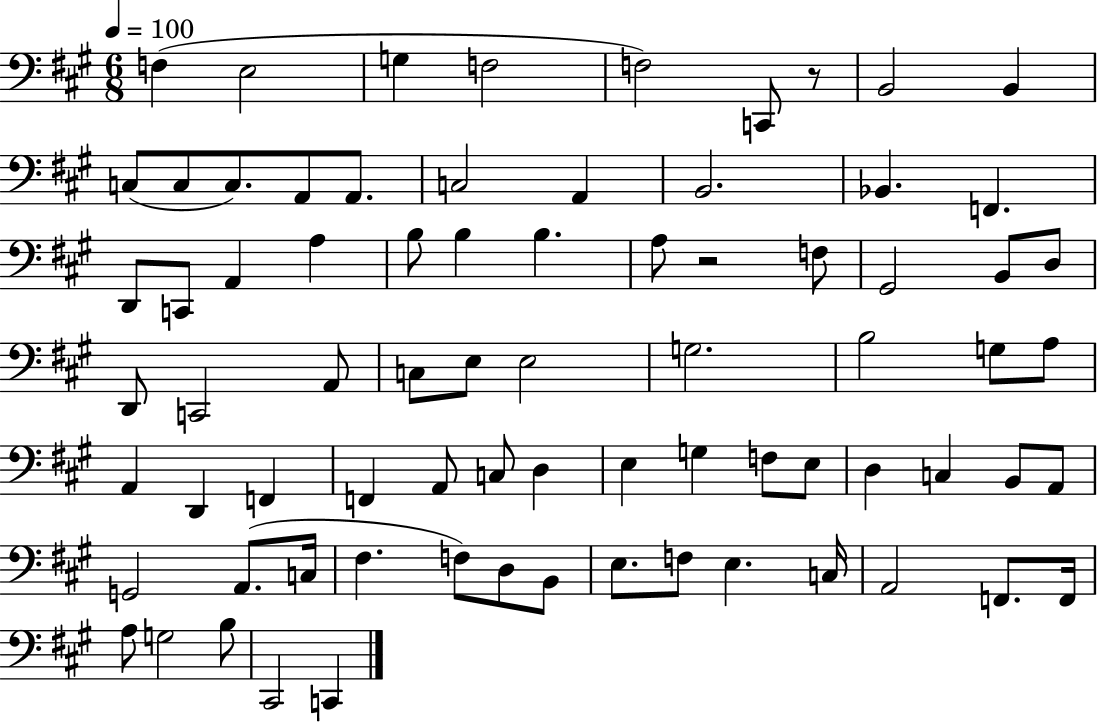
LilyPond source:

{
  \clef bass
  \numericTimeSignature
  \time 6/8
  \key a \major
  \tempo 4 = 100
  f4( e2 | g4 f2 | f2) c,8 r8 | b,2 b,4 | \break c8( c8 c8.) a,8 a,8. | c2 a,4 | b,2. | bes,4. f,4. | \break d,8 c,8 a,4 a4 | b8 b4 b4. | a8 r2 f8 | gis,2 b,8 d8 | \break d,8 c,2 a,8 | c8 e8 e2 | g2. | b2 g8 a8 | \break a,4 d,4 f,4 | f,4 a,8 c8 d4 | e4 g4 f8 e8 | d4 c4 b,8 a,8 | \break g,2 a,8.( c16 | fis4. f8) d8 b,8 | e8. f8 e4. c16 | a,2 f,8. f,16 | \break a8 g2 b8 | cis,2 c,4 | \bar "|."
}